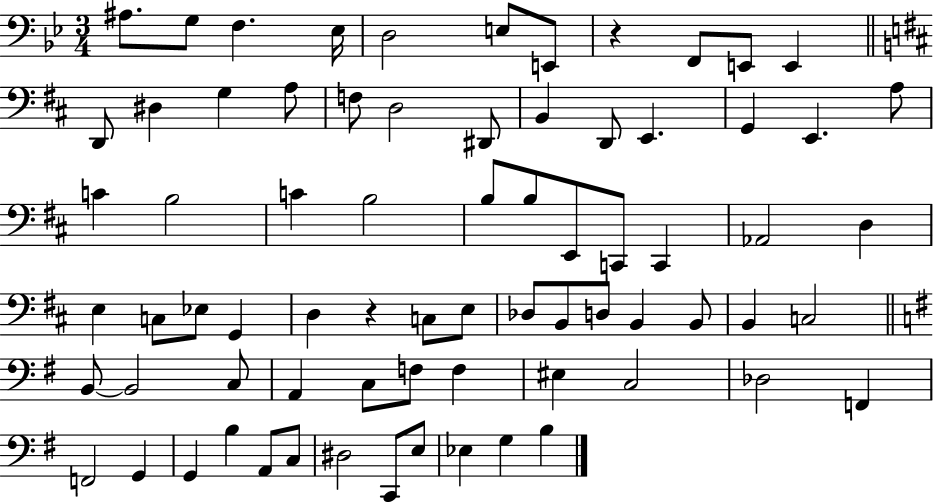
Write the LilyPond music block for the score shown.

{
  \clef bass
  \numericTimeSignature
  \time 3/4
  \key bes \major
  ais8. g8 f4. ees16 | d2 e8 e,8 | r4 f,8 e,8 e,4 | \bar "||" \break \key b \minor d,8 dis4 g4 a8 | f8 d2 dis,8 | b,4 d,8 e,4. | g,4 e,4. a8 | \break c'4 b2 | c'4 b2 | b8 b8 e,8 c,8 c,4 | aes,2 d4 | \break e4 c8 ees8 g,4 | d4 r4 c8 e8 | des8 b,8 d8 b,4 b,8 | b,4 c2 | \break \bar "||" \break \key g \major b,8~ b,2 c8 | a,4 c8 f8 f4 | eis4 c2 | des2 f,4 | \break f,2 g,4 | g,4 b4 a,8 c8 | dis2 c,8 e8 | ees4 g4 b4 | \break \bar "|."
}